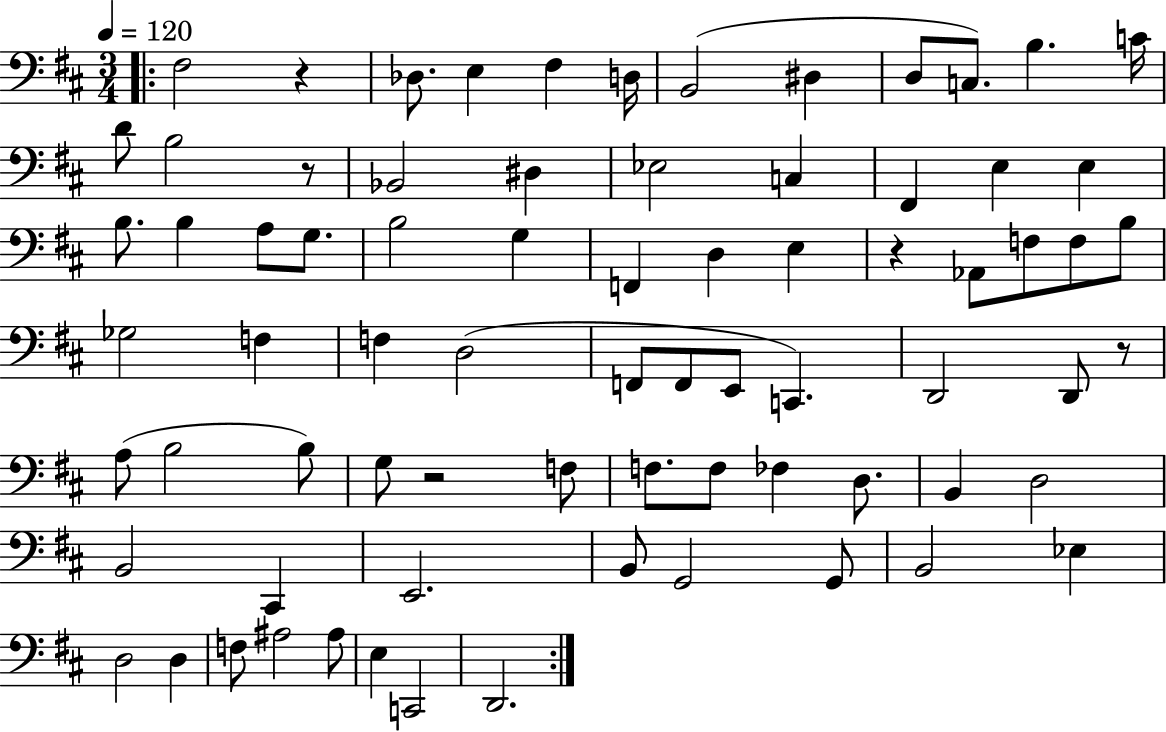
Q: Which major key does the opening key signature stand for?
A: D major